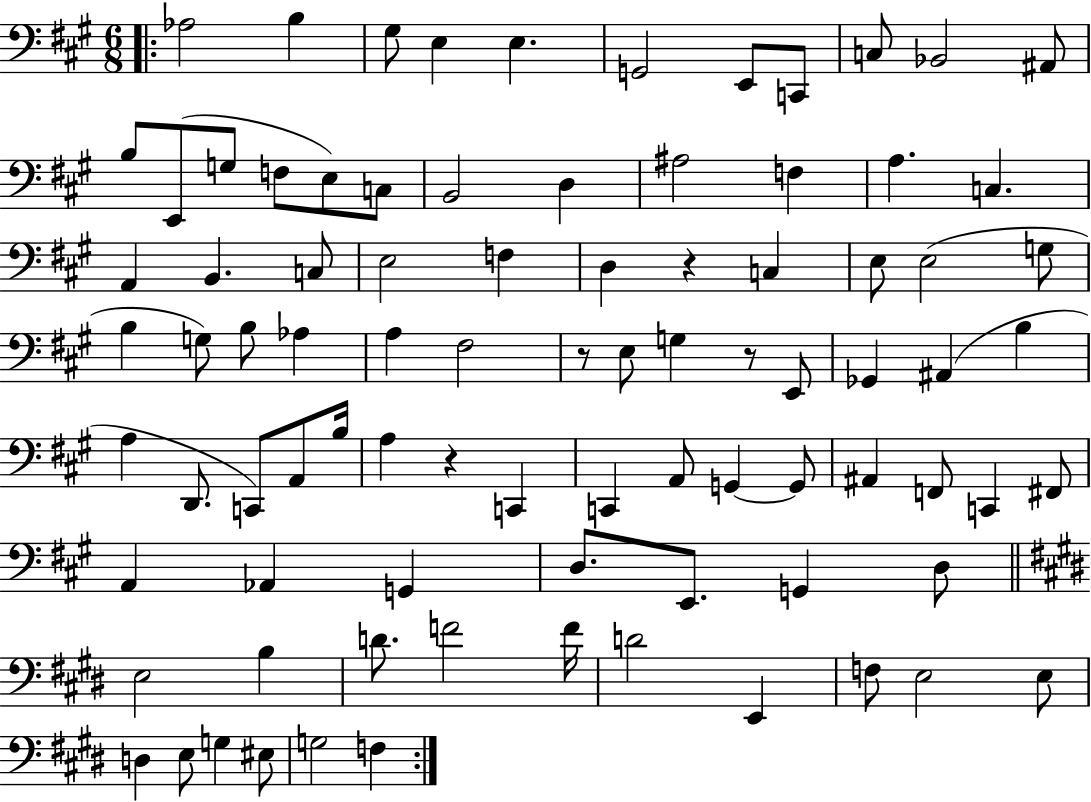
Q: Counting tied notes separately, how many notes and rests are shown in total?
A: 87